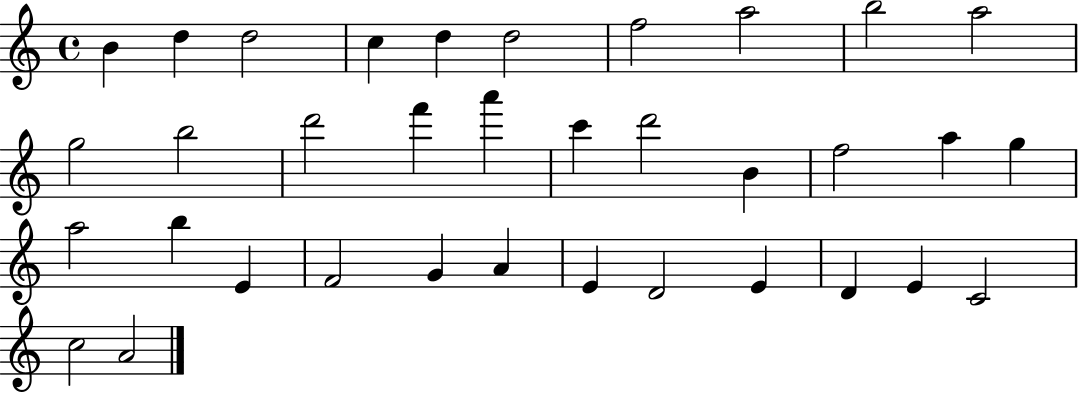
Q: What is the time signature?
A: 4/4